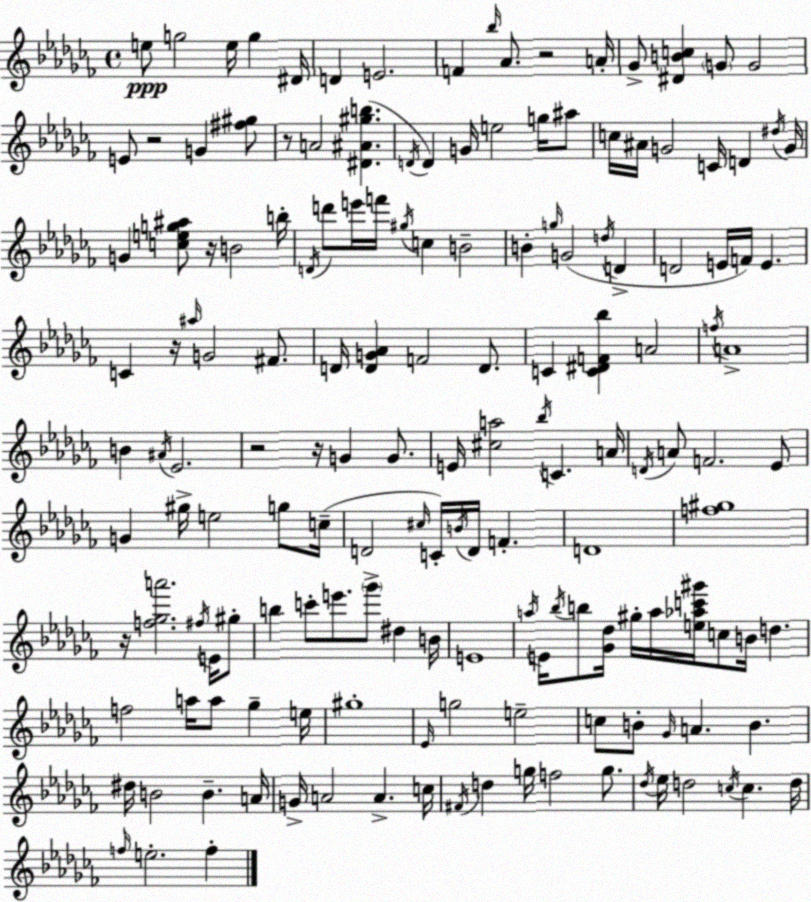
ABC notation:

X:1
T:
M:C
L:1/8
K:Abm
!ppp!=e =g4 =e/2 =g2 ^D/2 | =D2 =E6 | =F2 {b/2} A3/2 z4 .=A/2 | !accent!G [^D=B=c]2 =G =G4 |
=E z4 =G2 [^f^g] | z =A4 ([^D^A^g=b]3 | {/=D/2} =D2) =G/2 =e4 =g/2 ^a | =c/2 ^A/2 =G4 =C/2 =D2 {/^d/2} =G/2 |
=G2 [=c=e=g^a] z/2 =B4 .=b/2 | {/=D/2} =d' =e'/2 =f'/2 {/^g/2} =c2 !tenuto!=B4 | .=B2 {=g/2} (=G4 {/=d/2} !accent!=D2 | =D4 =E/2 =F/2) =E3 |
=C2 z/2 {^a/2} =G4 ^F3/2 | =D/2 [=D=GA]2 =F4 =D3/2 | =C2 [=C^D=Fb]2 =A4 | {/=f/2} !accent!=A8 |
=B2 {/^A/2} E6 | z4 z/2 =G2 =G3/2 | =E/2 [^c=a]4 {/b/2} =C3 =A/2 | {/=D/2} =A =F6 E |
=G2 !accent!^g/2 =e4 =g (!tenuto!=c/2 | =D4 {^c/2} .=C/2) {/=B/2} =D/2 .=F3 | =D8 | [=f^g]8 |
z/2 [=fg=a']6 {/^f/2} =E/2 .^g | =b2 .=c' =e'3/2 !accent!g' ^d2 =B/2 | =E8 | {/=a/2} =E/2 {/b/2} =b [Gd]/2 .^g/2 =a/2 [=e_a=c'^g']/2 =c =B/2 =d3 |
=f4 =a/2 =a !tenuto!g2 =e/2 | .^g8 | {E/2} =g4 !tenuto!=e4 | =c .=B {G/2} =A3 =B3 |
^d/2 =B4 !tenuto!=B3 =A/2 | !accent!=G/2 =A4 !accent!=A3 =c/2 | {/^F/2} =d2 =g/2 =f4 =g3/2 | {/d/2} e/2 =d4 {/=c/2} =c3 =d/2 |
{=f/2} .=e6 .=f2 |]